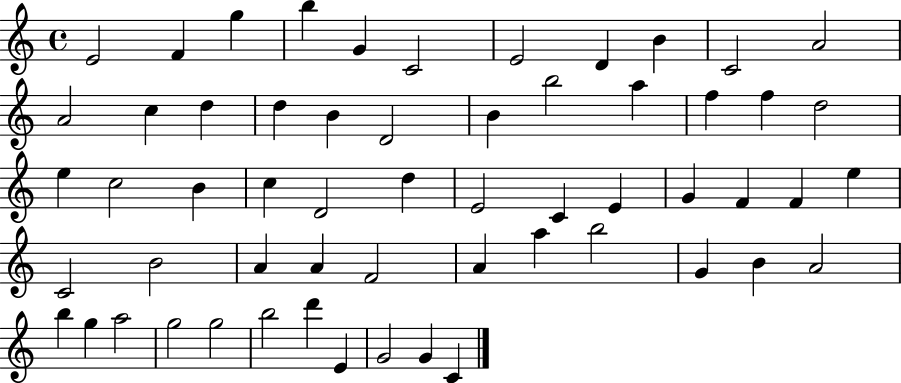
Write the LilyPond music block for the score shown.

{
  \clef treble
  \time 4/4
  \defaultTimeSignature
  \key c \major
  e'2 f'4 g''4 | b''4 g'4 c'2 | e'2 d'4 b'4 | c'2 a'2 | \break a'2 c''4 d''4 | d''4 b'4 d'2 | b'4 b''2 a''4 | f''4 f''4 d''2 | \break e''4 c''2 b'4 | c''4 d'2 d''4 | e'2 c'4 e'4 | g'4 f'4 f'4 e''4 | \break c'2 b'2 | a'4 a'4 f'2 | a'4 a''4 b''2 | g'4 b'4 a'2 | \break b''4 g''4 a''2 | g''2 g''2 | b''2 d'''4 e'4 | g'2 g'4 c'4 | \break \bar "|."
}